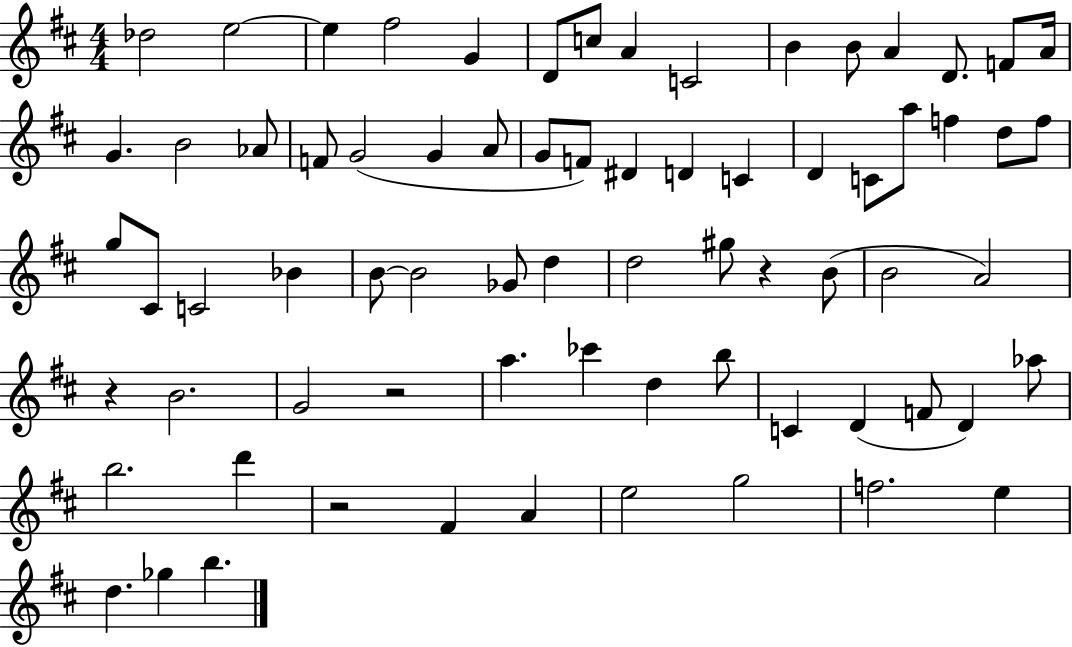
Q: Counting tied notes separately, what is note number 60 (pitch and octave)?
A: F#4